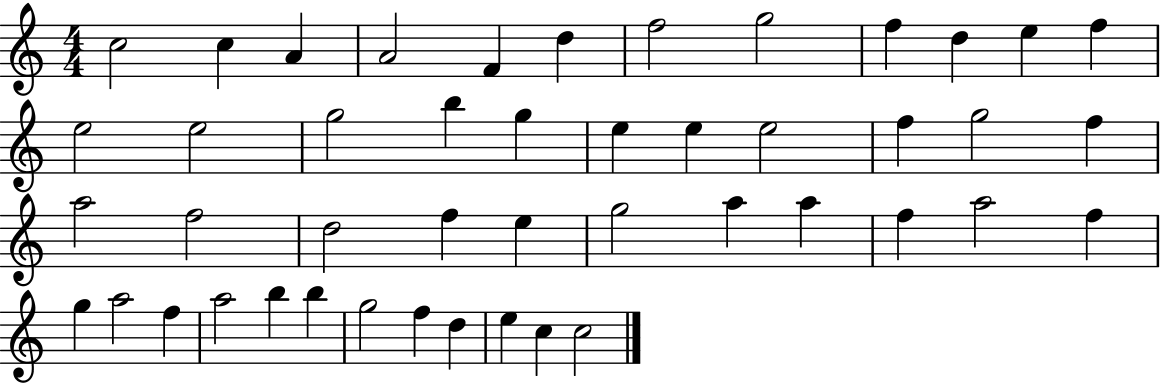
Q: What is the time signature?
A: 4/4